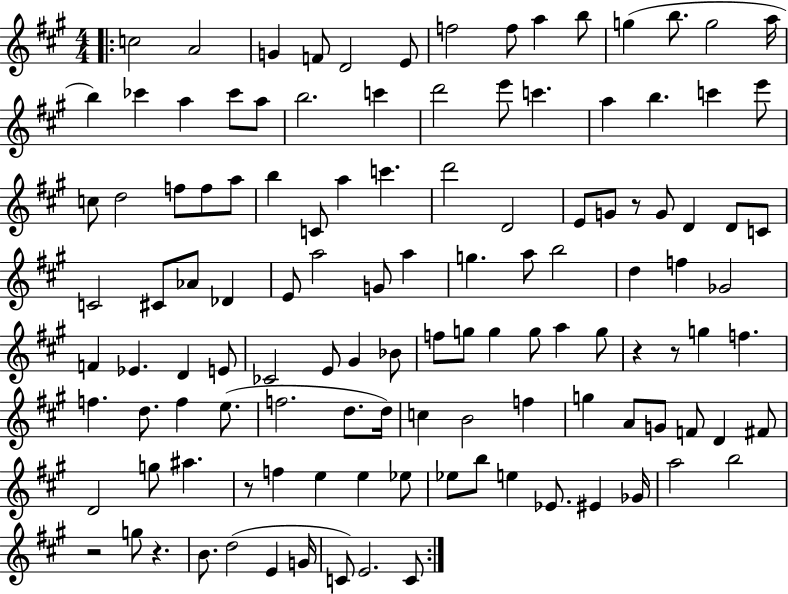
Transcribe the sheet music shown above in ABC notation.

X:1
T:
M:4/4
L:1/8
K:A
|: =c4 A4 | =G2 =F D4 E | =f4 =f a2 b | (=g2 b3/2 =g4 a/2 |
b2) _c'2 a2 _c' a | b6 =c'2 | d'4 e' =c'3 | a2 b3 =c'2 e' |
=c d4 =f =f a | b2 =C a2 =c'3 | d'4 D4 | E =G z =G D2 D =C |
=C4 ^C _A _D2 | E a4 =G a2 | =g3 a b4 | d2 =f2 _G4 |
=F2 _E3 D2 =E | _C4 E G2 _B | =f =g =g2 =g a2 =g | z2 z =g2 =f3 |
=f3 d3/2 =f2 (e3/2 | =f6 d3/2 d/2) | =c2 B4 =f2 | =g2 A =G =F D2 ^F |
D4 =g ^a3 | z =f2 e2 e2 _e | _e b =e2 _E3/2 ^E2 _G/2 | a4 b4 |
z4 =g z3 | B3/2 (d4 E2 =G/2 | =C) E6 =C :|